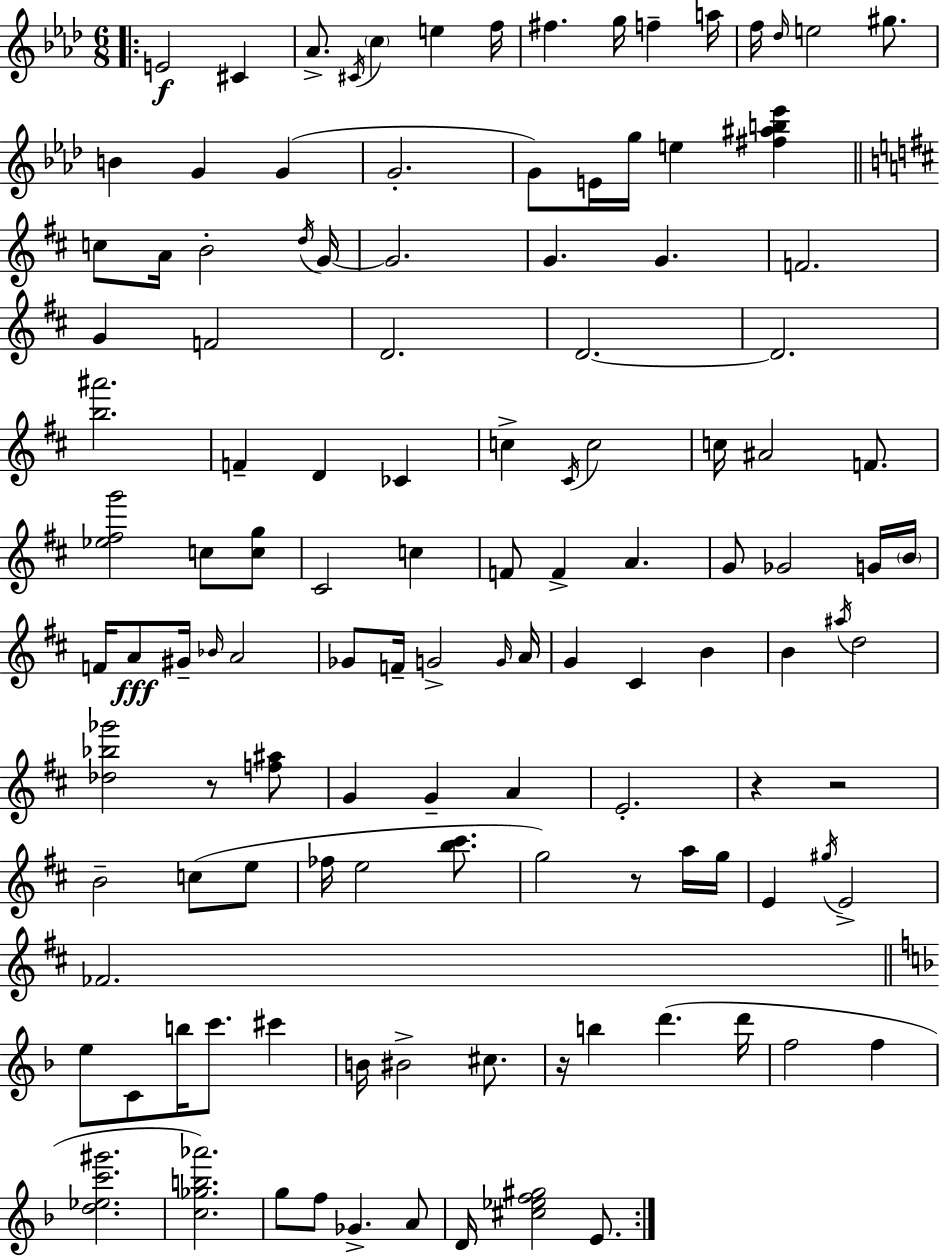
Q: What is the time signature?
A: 6/8